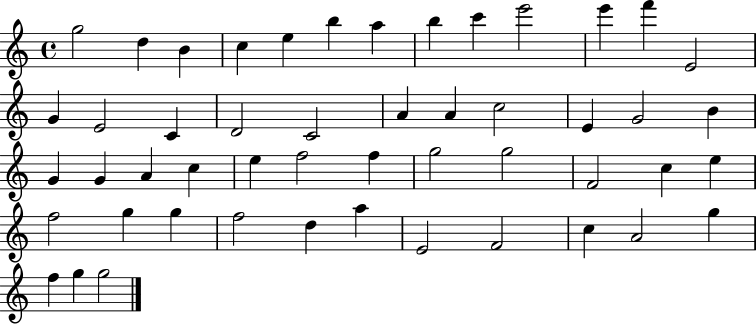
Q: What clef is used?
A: treble